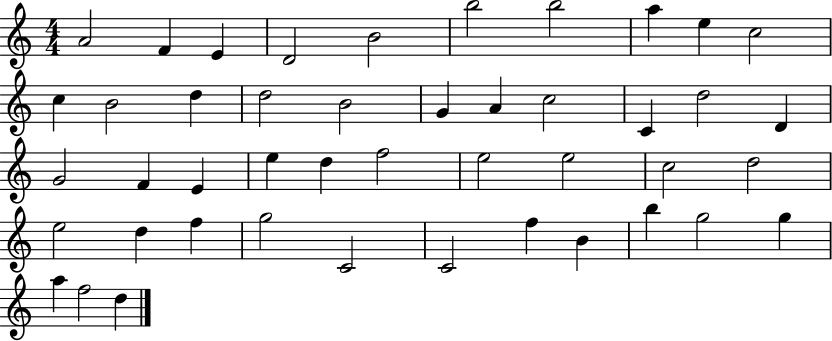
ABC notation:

X:1
T:
M:4/4
L:1/8
K:C
A4 F2 E2 | D4 B4 | b4 b4 | a2 e2 c4 |
c2 B4 d2 | d4 B4 | G2 A2 c4 | C2 d4 D2 |
G4 F2 E2 | e2 d2 f4 | e4 e4 | c4 d4 |
e4 d2 f2 | g4 C4 | C4 f2 B2 | b2 g4 g2 |
a2 f4 d2 |]